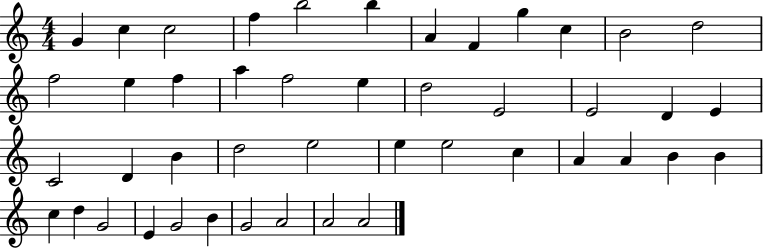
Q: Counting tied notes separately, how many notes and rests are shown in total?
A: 45